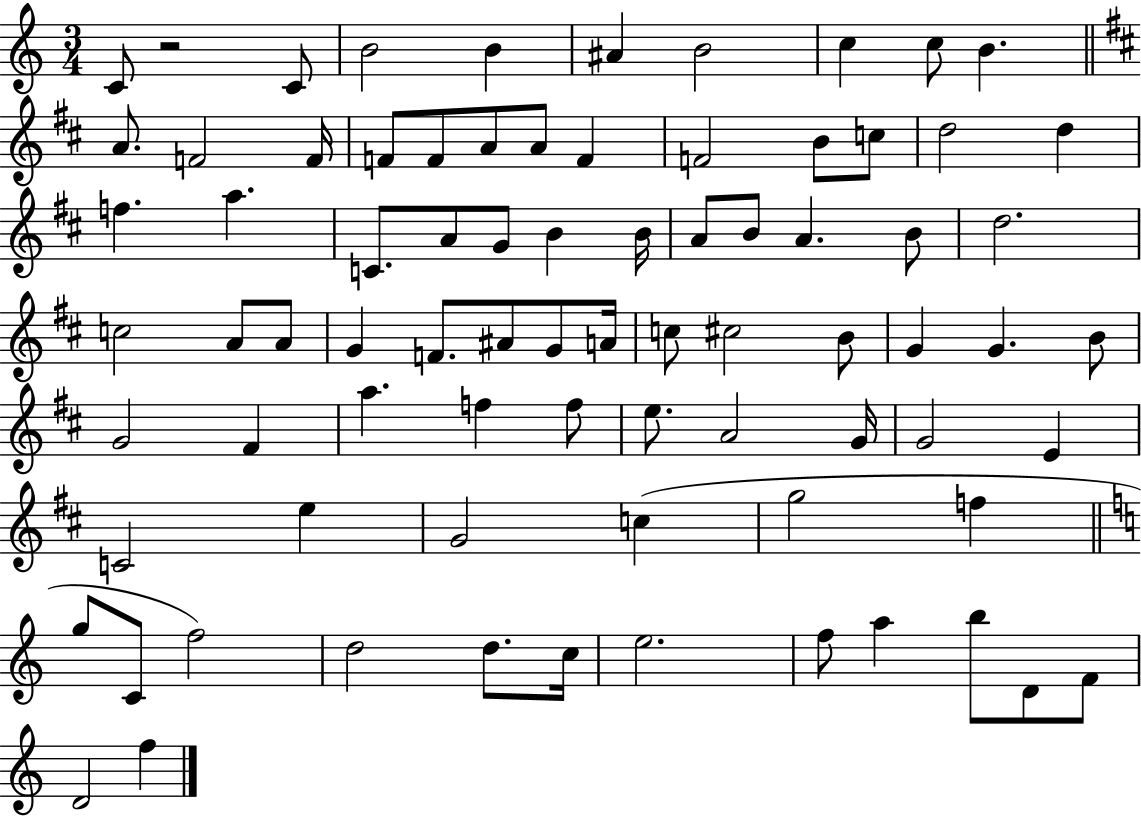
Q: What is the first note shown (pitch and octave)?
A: C4